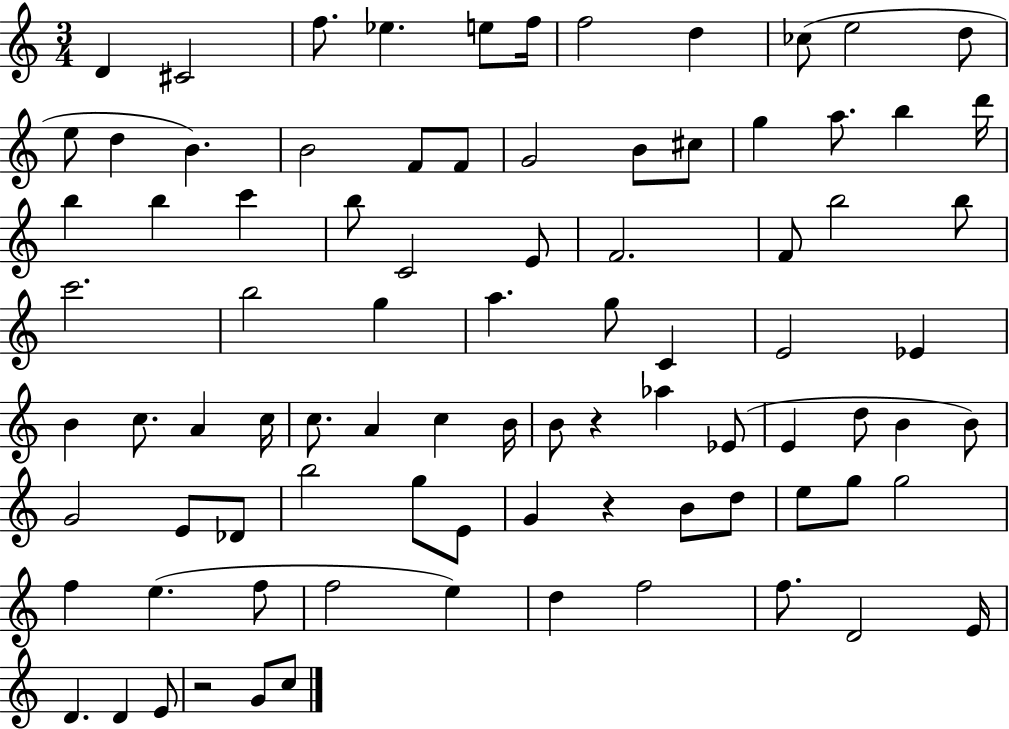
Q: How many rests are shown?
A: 3